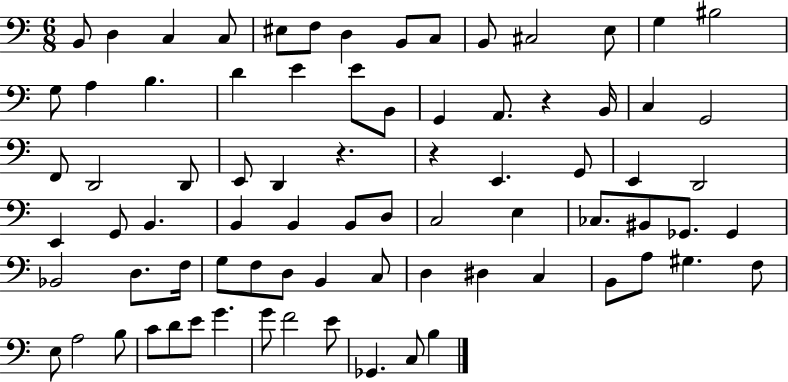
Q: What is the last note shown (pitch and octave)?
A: B3